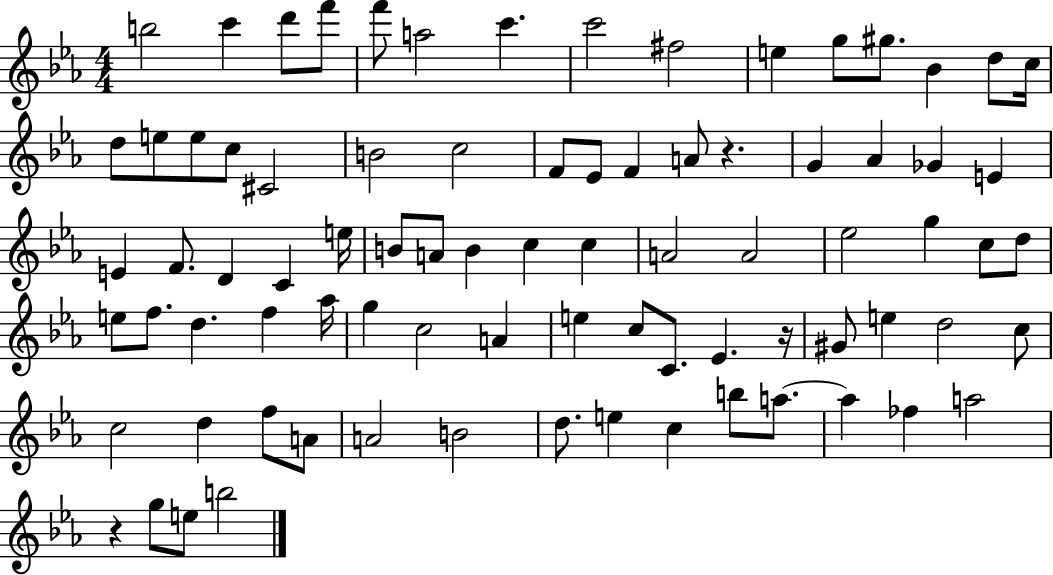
X:1
T:
M:4/4
L:1/8
K:Eb
=b4 c'2 d' f' | f' =a4 c'3 | c'4 ^f4 | =e2 g ^g3/2 B2 d c/2 |
d =e =e c ^C4 | =B4 c4 | F E F2 =A z3 | G2 A2 _G2 =E2 |
=E2 F3/2 D2 C2 =e/2 | =B =A =B2 c2 c2 | =A4 =A4 | e4 g2 c d |
=e f3/2 d3 f2 a/2 | g2 c4 =A2 | =e2 c C3/2 _E3 z/2 | ^G =e2 d4 c |
c4 d2 f =A | =A4 =B4 | d3/2 =e2 c2 =b =a3/2- | =a2 _f2 =a4 |
z2 g =e =b4 |]